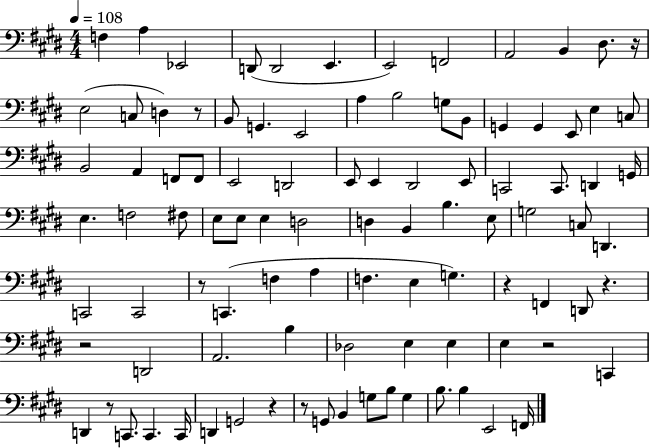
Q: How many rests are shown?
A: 10